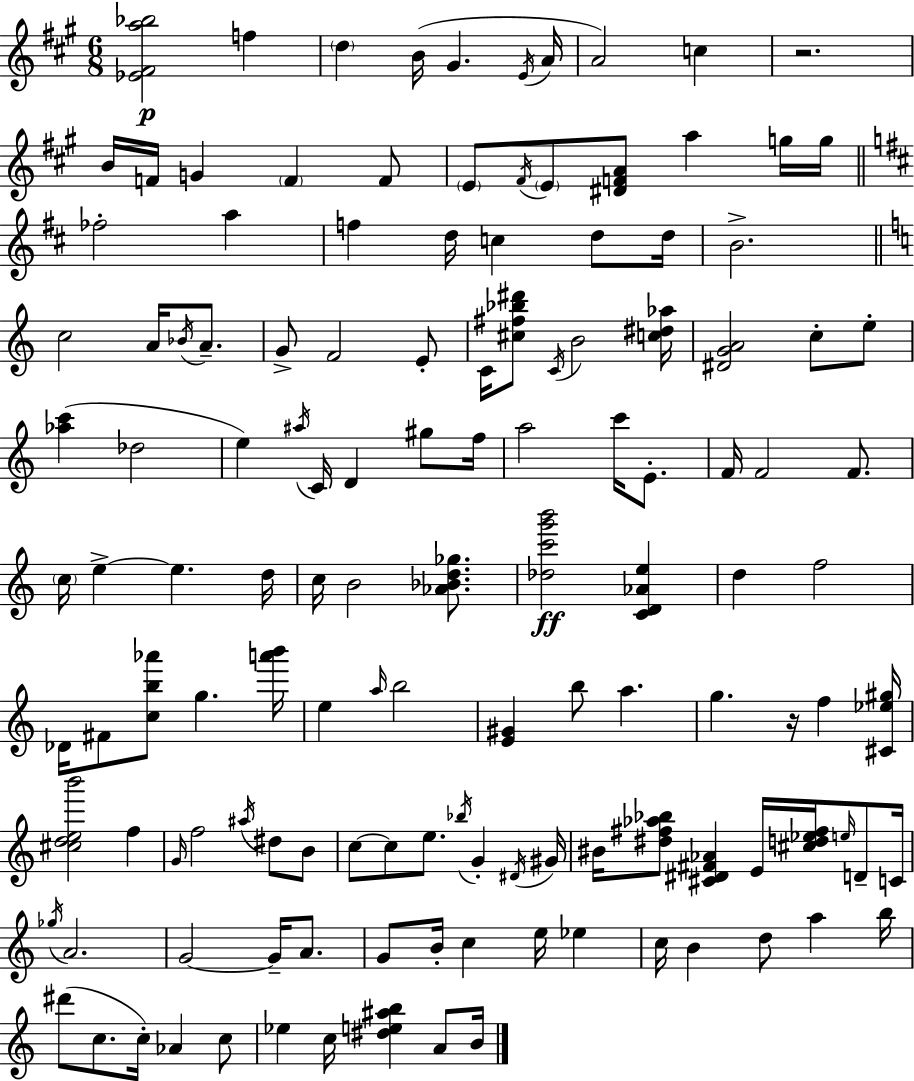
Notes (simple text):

[Eb4,F#4,A5,Bb5]/h F5/q D5/q B4/s G#4/q. {E4/s} A4/s A4/h C5/q R/h. B4/s F4/s G4/q F4/q F4/e E4/e {F#4/s} E4/e [D#4,F4,A4]/e A5/q G5/s G5/s Fb5/h A5/q F5/q D5/s C5/q D5/e D5/s B4/h. C5/h A4/s {Bb4/s} A4/e. G4/e F4/h E4/e C4/s [C#5,F#5,Bb5,D#6]/e {C4/s} B4/h [C5,D#5,Ab5]/s [D#4,G4,A4]/h C5/e E5/e [Ab5,C6]/q Db5/h E5/q {A#5/s} C4/s D4/q G#5/e F5/s A5/h C6/s E4/e. F4/s F4/h F4/e. C5/s E5/q E5/q. D5/s C5/s B4/h [Ab4,Bb4,D5,Gb5]/e. [Db5,C6,G6,B6]/h [C4,D4,Ab4,E5]/q D5/q F5/h Db4/s F#4/e [C5,B5,Ab6]/e G5/q. [A6,B6]/s E5/q {A5/s} B5/h [E4,G#4]/q B5/e A5/q. G5/q. R/s F5/q [C#4,Eb5,G#5]/s [C#5,D5,E5,B6]/h F5/q {G4/s} F5/h {A#5/s} D#5/e B4/e C5/e C5/e E5/e. {Bb5/s} G4/q {D#4/s} G#4/s B#4/s [D#5,F#5,Ab5,Bb5]/e [C#4,D#4,F#4,Ab4]/q E4/s [C#5,D5,Eb5,F#5]/s {E5/s} D4/e C4/s {Gb5/s} A4/h. G4/h G4/s A4/e. G4/e B4/s C5/q E5/s Eb5/q C5/s B4/q D5/e A5/q B5/s D#6/e C5/e. C5/s Ab4/q C5/e Eb5/q C5/s [D#5,E5,A#5,B5]/q A4/e B4/s